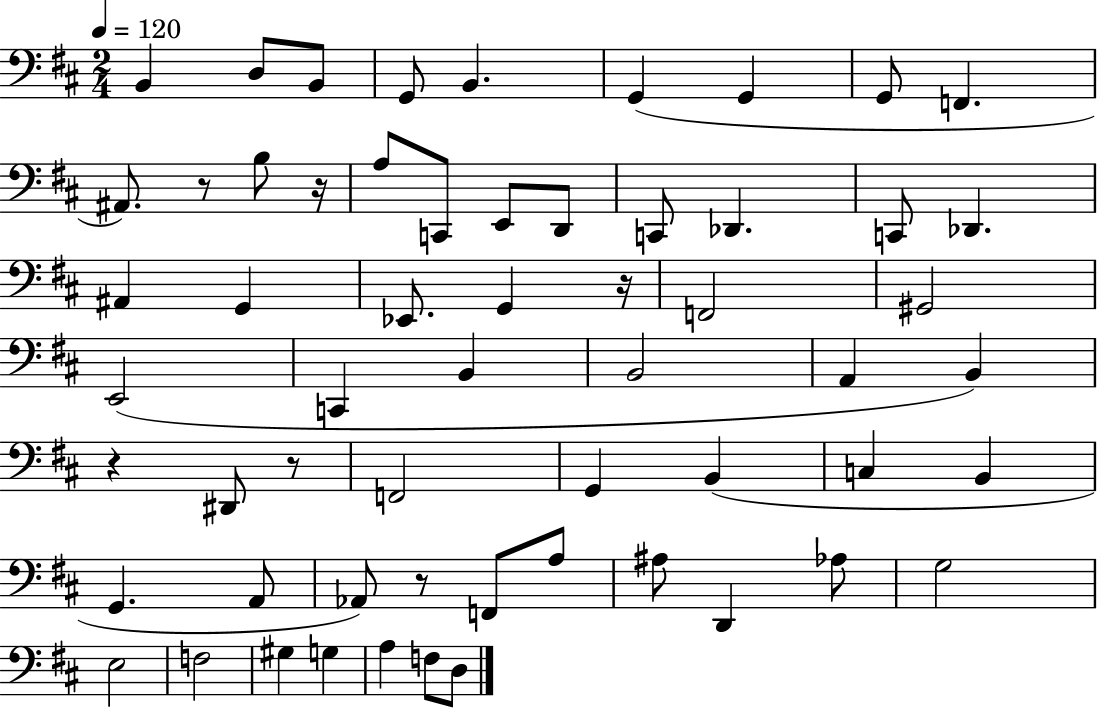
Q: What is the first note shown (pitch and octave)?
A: B2